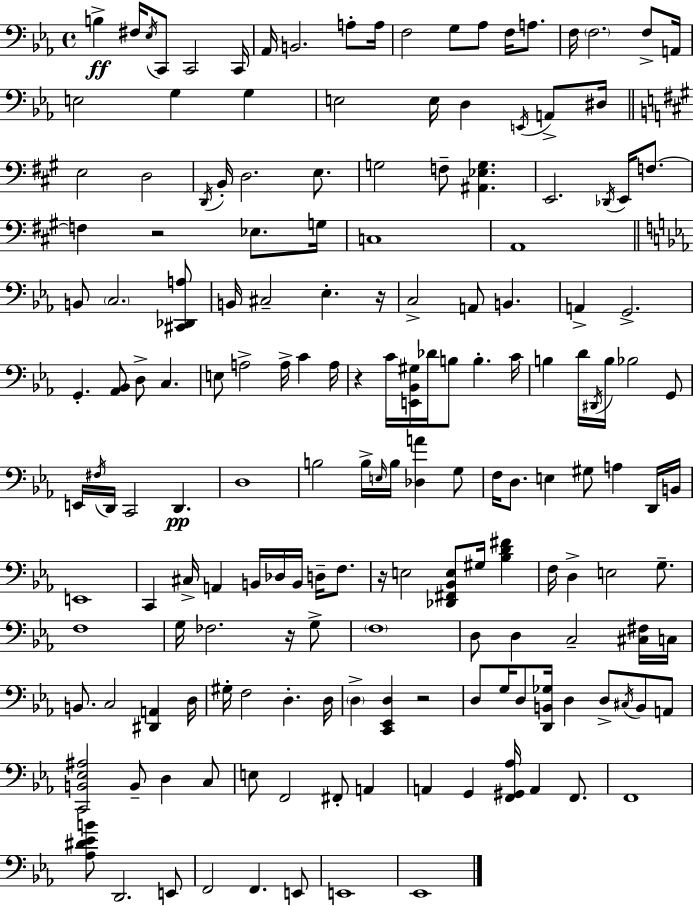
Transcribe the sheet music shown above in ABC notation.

X:1
T:
M:C
L:1/8
K:Eb clef=bass
!ff!!accent!=B,2 ^F,/2 {/E,/2} C,, C,,4 C,,/2 | A,,/2 =B,,6 .=A, =A,/2 | F,4 G, A, F,/2 =A,3/2 | F,/2 F,6 !accent!F, =A,,/2 |
=E,4 G,2 G,2 | =E,4 =E,/2 D,2 {/=E,,/2} !accent!=A,, ^D,/2 ||
K:A clef=bass
E,4 D,4 | {/D,,/2} .B,,/2 D,6 E,3/2 | =G,4 !tenuto!=F, [^A,,_E,=G,]3 | E,,6 {/_D,,/2} E,,/2 =F,3/2- |
=F,2 z4 _E,3/2 =G,/2 | =C,8 | A,,8 ||
K:Eb clef=bass
=B,, C,6 [^C,,_D,,=A,] | =B,,/2 !tenuto!^C,4 .E,3 z/2 | !accent!C,4 =A,, =B,,3 | !accent!=A,,2 !accent!G,,6 |
.G,,3 [A,,B,,] !accent!D, C,3 | =E, !accent!=A,4 !accent!=A,/2 C2 =A,/2 | z2 C/2 [=E,,B,,^G,]/2 _D/2 =B, .=B,3 C/2 | =B,2 D/2 {/^D,,/2} =B,/2 _B,4 G,, |
=E,,/2 {/^F,/2} D,,/2 C,,4 !pp!D,,3 | D,8 | =B,4 !accent!=B,/2 {=E,/2} =B,/2 [_D,=A]2 G, | F,/2 D,3/2 =E,2 ^G, =A,2 D,,/2 =B,,/2 |
=E,,8 | C,,2 !accent!^C,/2 =A,,2 =B,,/2 _D,/2 =B,,/2 !tenuto!=D,/2 F,3/2 | z/2 =E,4 [_D,,^F,,B,,=E,] ^G,/2 [B,=D^F]2 | F,/2 !accent!D,2 =E,4 !tenuto!G,3/2 |
F,8 | G,/2 _F,6 z/2 !accent!G, | F,8 | D, D,2 !tenuto!C,4 [^C,^F,]/2 =C,/2 |
=B,,3/2 C,4 [^D,,=A,,]2 =D,/2 | .^G,/2 F,4 .D,3 D,/2 | !accent!D,2 [C,,E,,D,]2 z4 | D, G,/2 D, [D,,=B,,_G,]/2 D,2 !accent!D, {/^C,/2} =B,, =A,, |
[C,,=B,,E,^A,]4 !tenuto!=B,, D,2 C, | =E, F,,4 .^F,, =A,,2 | =A,,2 G,,2 [F,,^G,,_A,]/2 =A,,2 F,,3/2 | F,,8 |
[A,^DE=B] =D,,6 =E,, | F,,4 F,,3 =E,, | =E,,8 | E,,8 |]